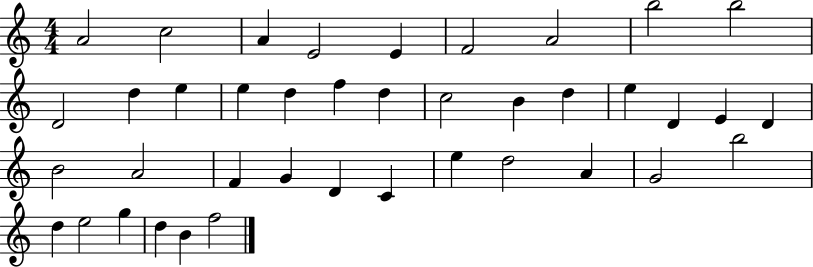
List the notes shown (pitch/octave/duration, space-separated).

A4/h C5/h A4/q E4/h E4/q F4/h A4/h B5/h B5/h D4/h D5/q E5/q E5/q D5/q F5/q D5/q C5/h B4/q D5/q E5/q D4/q E4/q D4/q B4/h A4/h F4/q G4/q D4/q C4/q E5/q D5/h A4/q G4/h B5/h D5/q E5/h G5/q D5/q B4/q F5/h